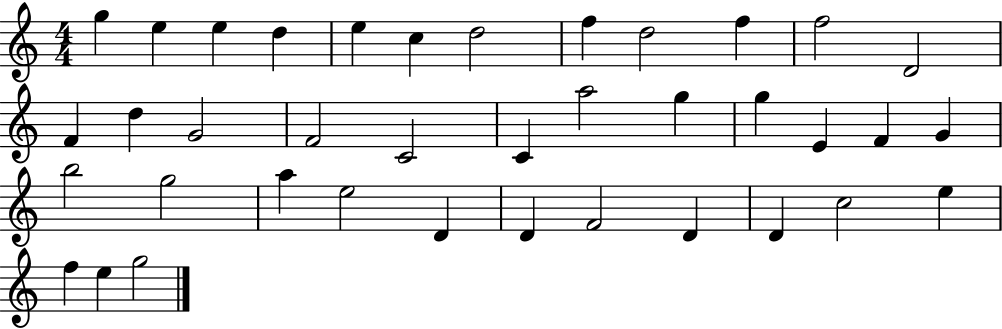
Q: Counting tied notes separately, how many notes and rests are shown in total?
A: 38